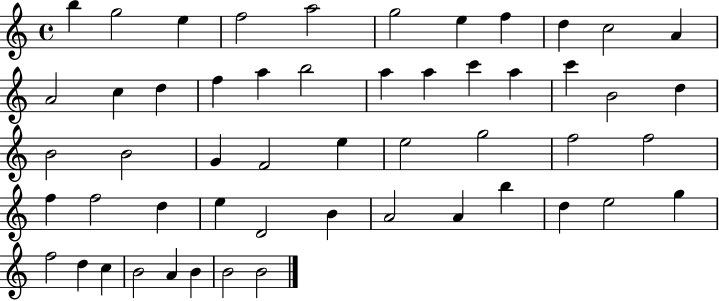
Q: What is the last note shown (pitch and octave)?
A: B4